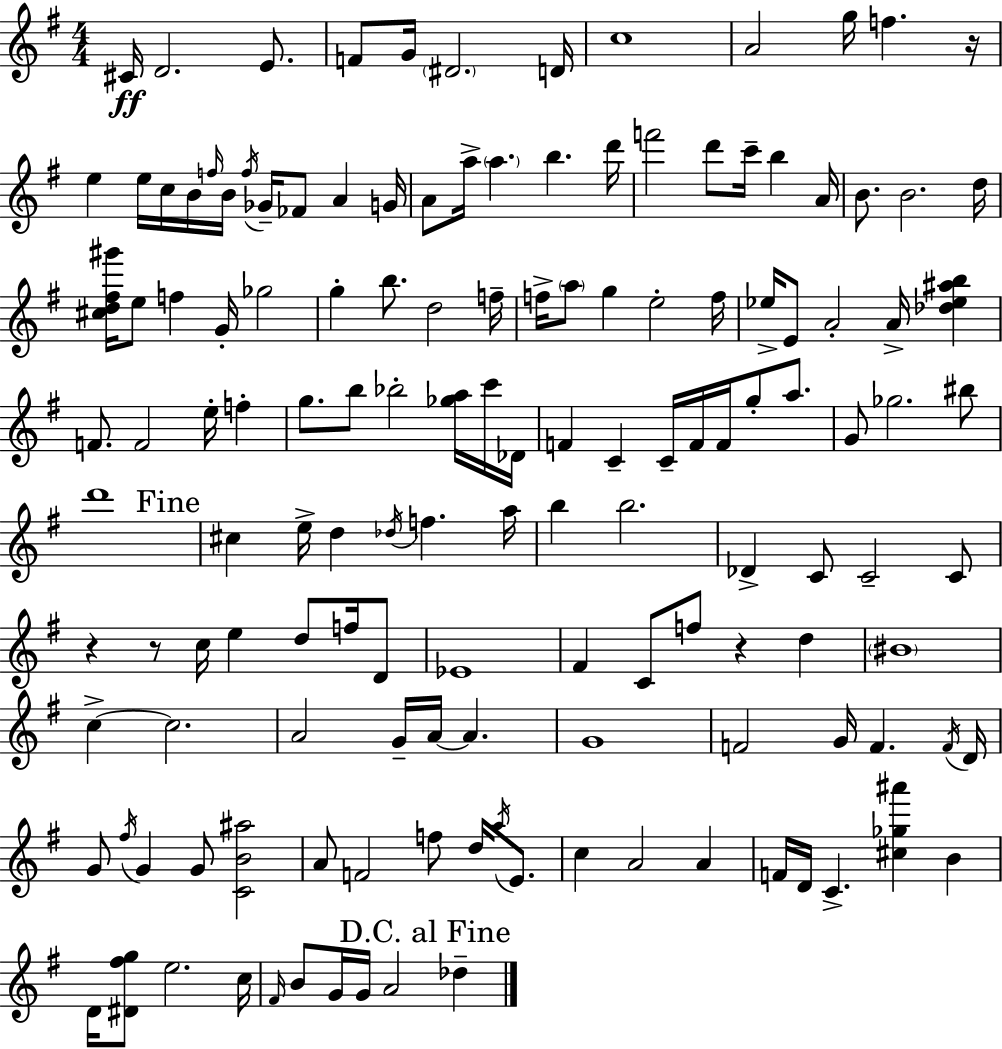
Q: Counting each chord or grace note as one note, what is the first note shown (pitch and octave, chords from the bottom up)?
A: C#4